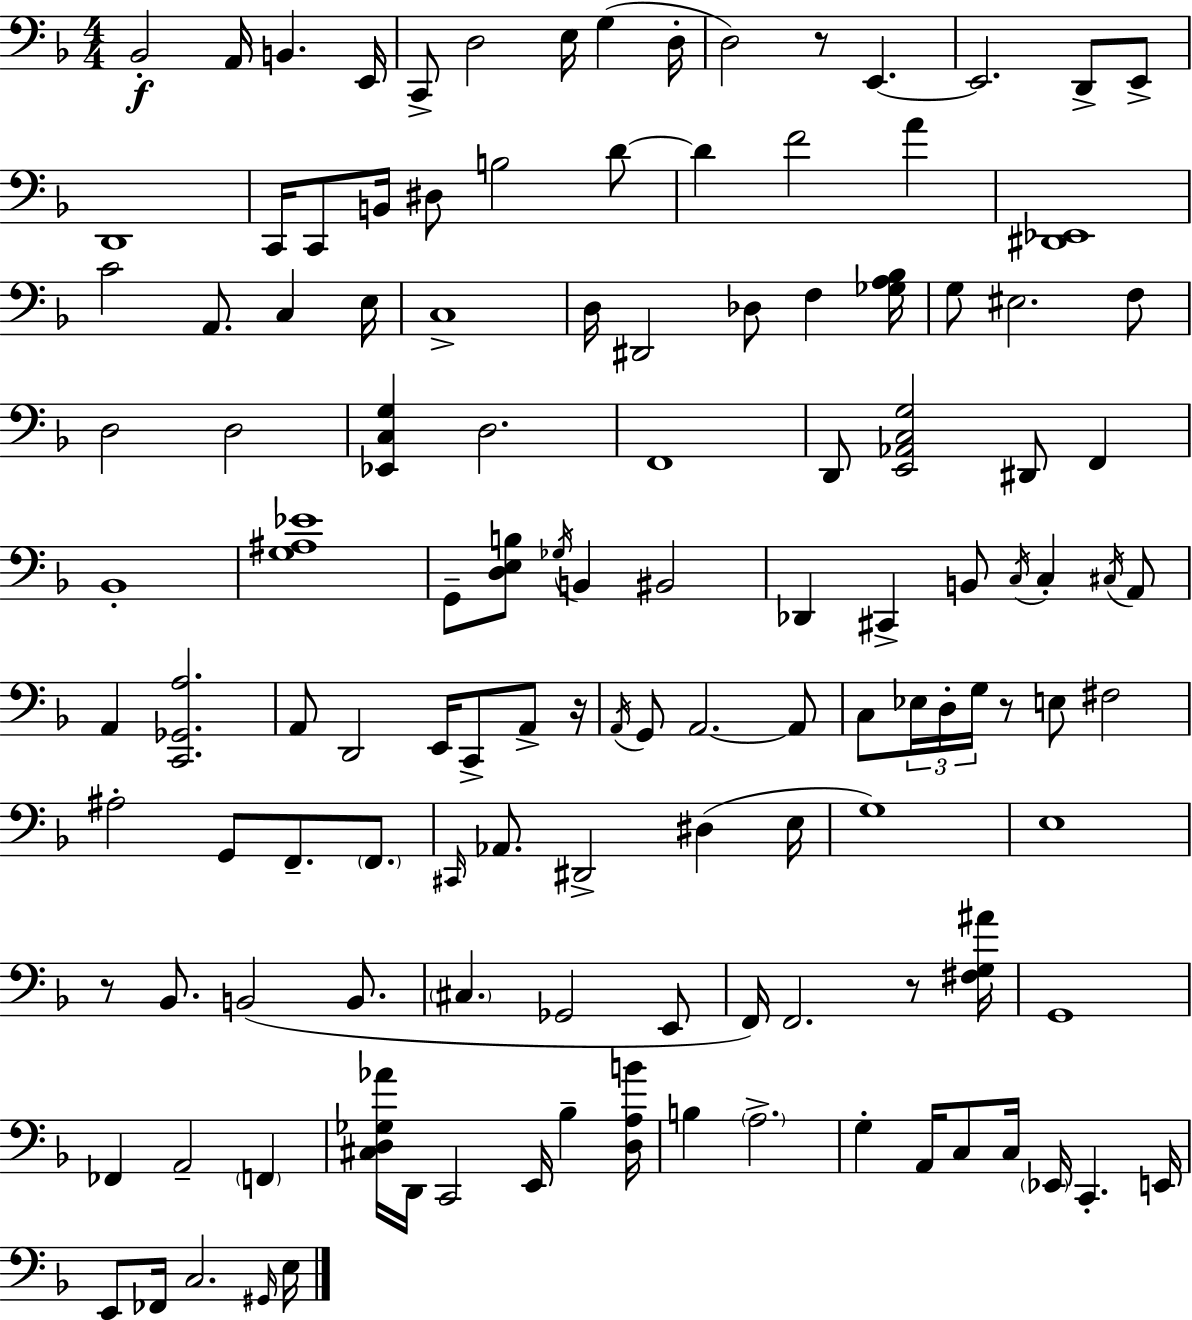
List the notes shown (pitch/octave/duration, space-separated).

Bb2/h A2/s B2/q. E2/s C2/e D3/h E3/s G3/q D3/s D3/h R/e E2/q. E2/h. D2/e E2/e D2/w C2/s C2/e B2/s D#3/e B3/h D4/e D4/q F4/h A4/q [D#2,Eb2]/w C4/h A2/e. C3/q E3/s C3/w D3/s D#2/h Db3/e F3/q [Gb3,A3,Bb3]/s G3/e E#3/h. F3/e D3/h D3/h [Eb2,C3,G3]/q D3/h. F2/w D2/e [E2,Ab2,C3,G3]/h D#2/e F2/q Bb2/w [G3,A#3,Eb4]/w G2/e [D3,E3,B3]/e {Gb3/s} B2/q B#2/h Db2/q C#2/q B2/e {C3/s} C3/q {C#3/s} A2/e A2/q [C2,Gb2,A3]/h. A2/e D2/h E2/s C2/e A2/e R/s {A2/s} G2/e A2/h. A2/e C3/e 3(Eb3/s D3/s G3/s) R/e E3/e F#3/h A#3/h G2/e F2/e. F2/e. {C#2/s} Ab2/e. D#2/h D#3/q E3/s G3/w E3/w R/e Bb2/e. B2/h B2/e. C#3/q. Gb2/h E2/e F2/s F2/h. R/e [F#3,G3,A#4]/s G2/w Fb2/q A2/h F2/q [C#3,D3,Gb3,Ab4]/s D2/s C2/h E2/s Bb3/q [D3,A3,B4]/s B3/q A3/h. G3/q A2/s C3/e C3/s Eb2/s C2/q. E2/s E2/e Fb2/s C3/h. {G#2/s} E3/s